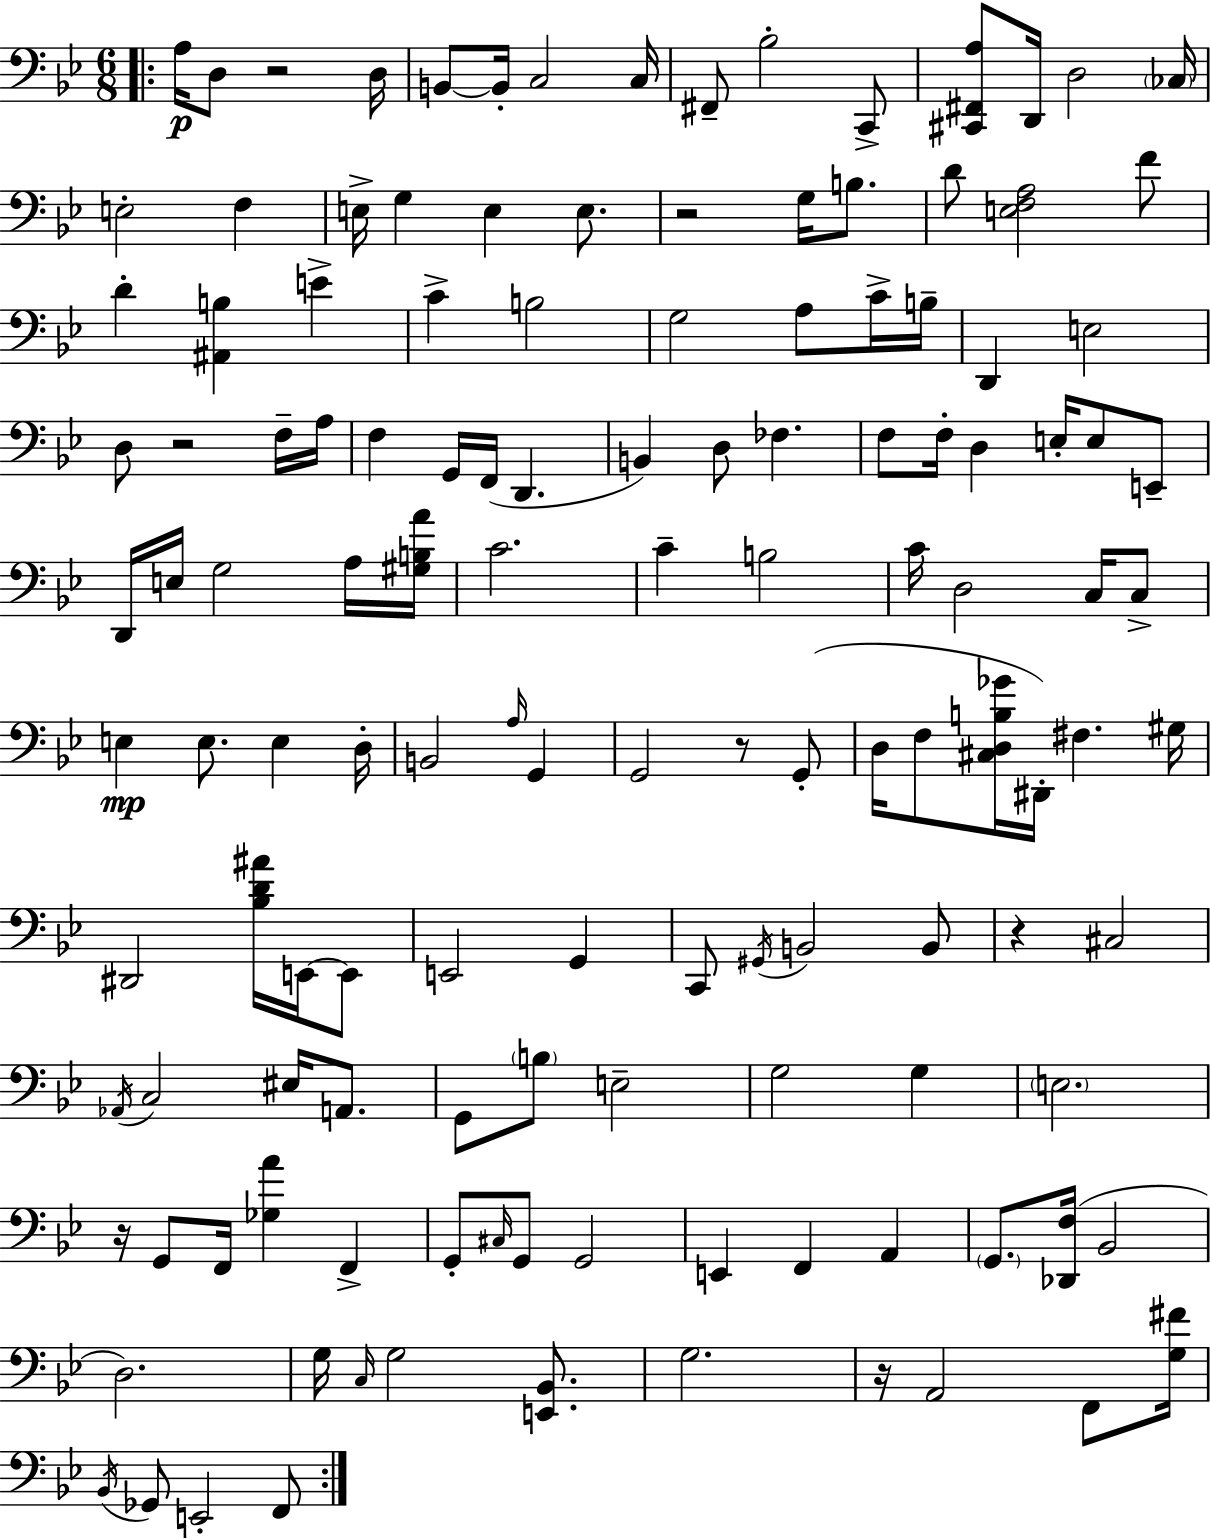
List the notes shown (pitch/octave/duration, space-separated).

A3/s D3/e R/h D3/s B2/e B2/s C3/h C3/s F#2/e Bb3/h C2/e [C#2,F#2,A3]/e D2/s D3/h Cb3/s E3/h F3/q E3/s G3/q E3/q E3/e. R/h G3/s B3/e. D4/e [E3,F3,A3]/h F4/e D4/q [A#2,B3]/q E4/q C4/q B3/h G3/h A3/e C4/s B3/s D2/q E3/h D3/e R/h F3/s A3/s F3/q G2/s F2/s D2/q. B2/q D3/e Fb3/q. F3/e F3/s D3/q E3/s E3/e E2/e D2/s E3/s G3/h A3/s [G#3,B3,A4]/s C4/h. C4/q B3/h C4/s D3/h C3/s C3/e E3/q E3/e. E3/q D3/s B2/h {A3/s} G2/q G2/h R/e G2/e D3/s F3/e [C#3,D3,B3,Gb4]/s D#2/s F#3/q. G#3/s D#2/h [Bb3,D4,A#4]/s E2/s E2/e E2/h G2/q C2/e {G#2/s} B2/h B2/e R/q C#3/h {Ab2/s} C3/h E#3/s A2/e. G2/e B3/e E3/h G3/h G3/q E3/h. R/s G2/e F2/s [Gb3,A4]/q F2/q G2/e {C#3/s} G2/e G2/h E2/q F2/q A2/q G2/e. [Db2,F3]/s Bb2/h D3/h. G3/s {C3/s} G3/h [E2,Bb2]/e. G3/h. R/s A2/h F2/e [G3,F#4]/s {Bb2/s} Gb2/e E2/h F2/e